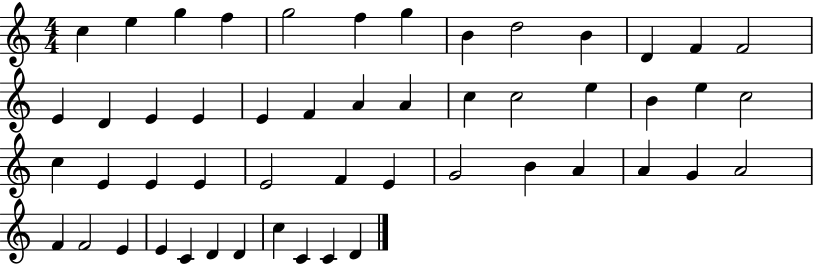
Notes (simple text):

C5/q E5/q G5/q F5/q G5/h F5/q G5/q B4/q D5/h B4/q D4/q F4/q F4/h E4/q D4/q E4/q E4/q E4/q F4/q A4/q A4/q C5/q C5/h E5/q B4/q E5/q C5/h C5/q E4/q E4/q E4/q E4/h F4/q E4/q G4/h B4/q A4/q A4/q G4/q A4/h F4/q F4/h E4/q E4/q C4/q D4/q D4/q C5/q C4/q C4/q D4/q